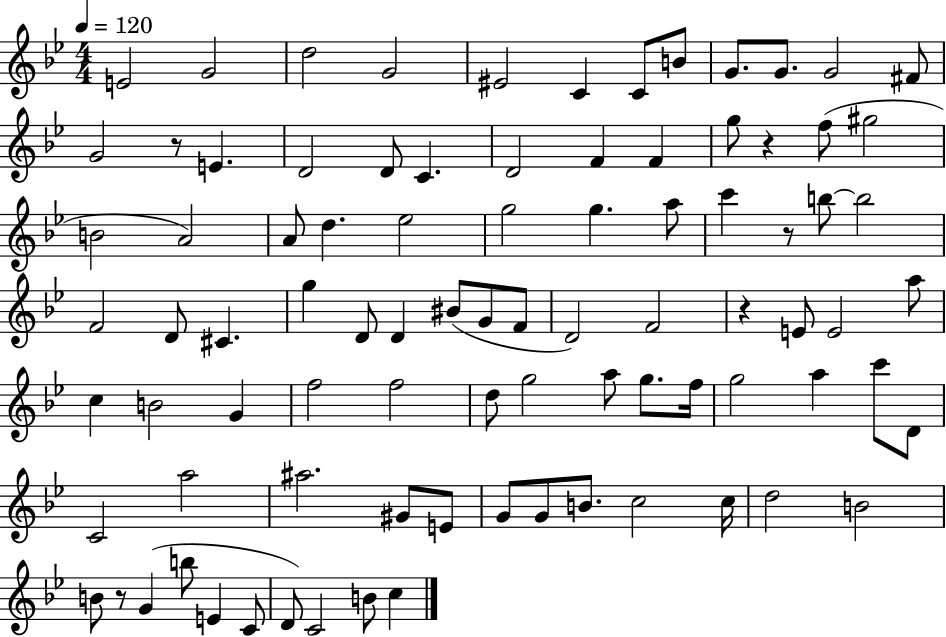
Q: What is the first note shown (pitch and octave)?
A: E4